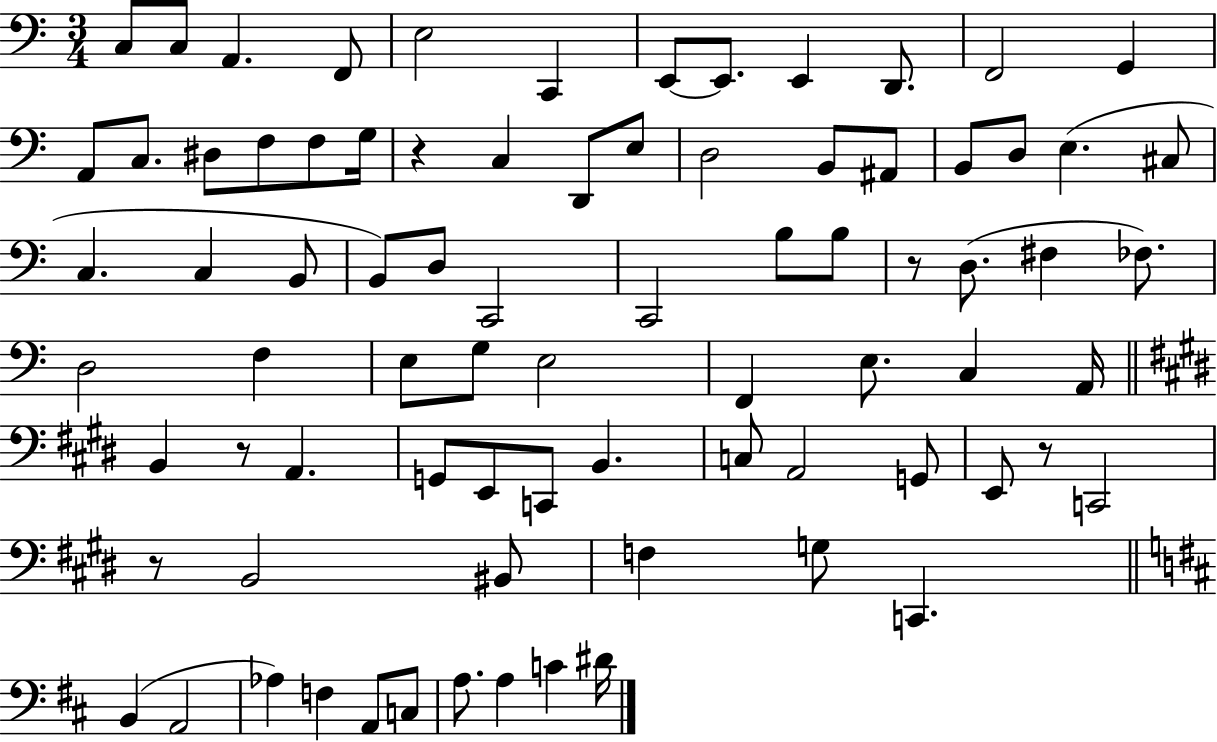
X:1
T:
M:3/4
L:1/8
K:C clef=bass
C, C, A,,3 F,, | E,4 C,,2 | E,,- E,,3/2 E,,2 D,,3/2 | F,,4 G,,2 |
A,, C,3/2 ^D, F, F, G,/2 | z2 C,2 D,, E, | D,4 B,, ^A,, | B,, D, (E,3 ^C, |
C,3 C,2 B,, | B,,) D, C,,4 | C,,4 B, B, | z (D,3/2 ^F,2 _F,3/2) |
D,4 F,2 | E, G, E,4 | F,,2 E,3/2 C,2 A,,/2 ||
K:E clef=bass
B,,2 z A,,3 | =G,, E,, =C,, B,,3 | =C, A,,4 =G,, | E,, z =C,,4 |
z B,,4 ^B,, | =F,2 =G, =C,,3 ||
K:D clef=bass
(B,,2 A,,4 | _A,2) =F,2 =A,, =C, | A,3/2 A,2 =C2 ^D/2 |]